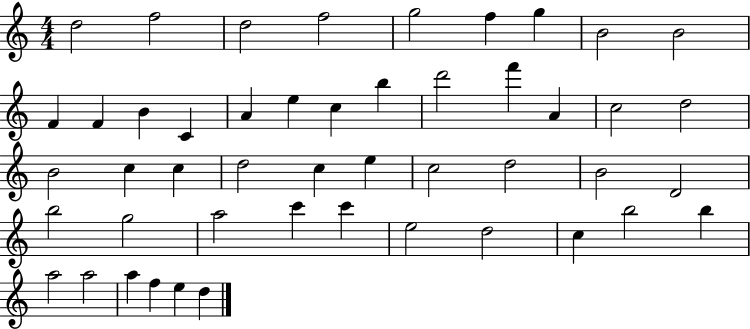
D5/h F5/h D5/h F5/h G5/h F5/q G5/q B4/h B4/h F4/q F4/q B4/q C4/q A4/q E5/q C5/q B5/q D6/h F6/q A4/q C5/h D5/h B4/h C5/q C5/q D5/h C5/q E5/q C5/h D5/h B4/h D4/h B5/h G5/h A5/h C6/q C6/q E5/h D5/h C5/q B5/h B5/q A5/h A5/h A5/q F5/q E5/q D5/q